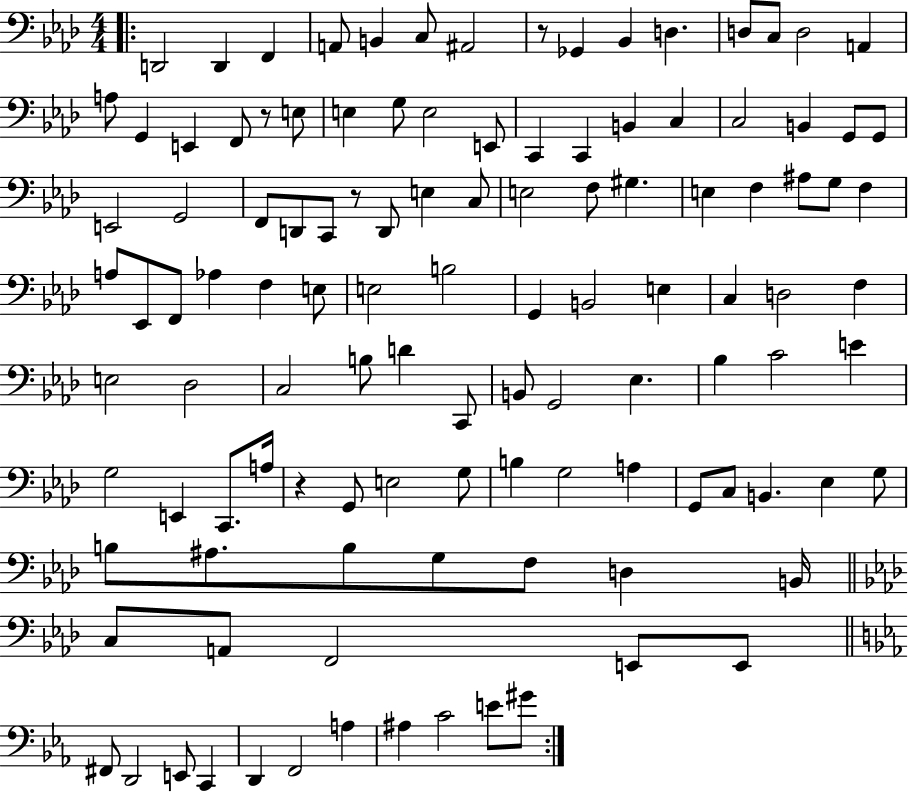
X:1
T:
M:4/4
L:1/8
K:Ab clef=bass
|: =D,,4 =D,,2 F,,2 | =A,, =B,,2 C, ^A,,4 | z _G,,2 B,,2 =D,3 | =D, C, =D,4 =A,,2 |
=A, G,,2 =E,,2 F,, z =E, | =E,2 G, =E,4 =E,, | C,,2 C,,2 =B,,2 C,2 | C,4 =B,,2 G,, G,, |
=E,,4 G,,4 | F,, =D,, C,, z =D,, =E,2 C, | =E,4 F, ^G,3 | =E,2 F,2 ^A, G, F,2 |
=A, E,, F,, _A,2 F,2 =E, | =E,4 =B,4 | G,,2 =B,,4 =E,2 | C,2 =D,4 F,2 |
=E,4 D,4 | C,4 =B, =D2 C,, | =B,, G,,4 E,3 | B,2 C4 =E2 |
G,4 =E,,2 C,,3/2 =A,/2 | z2 G,, =E,4 G, | =B,2 G,4 =A,2 | G,, C, =B,,3 E,2 G, |
=B, ^A,3/2 =B, G, F, =D,2 =B,,/2 ||
K:Fm clef=bass
C, =A,, F,,4 =E,, =E,, ||
K:Cm clef=bass
^F,, D,,4 =E,, C,,2 | D,,2 F,,4 =A,2 | ^A,2 C4 =E ^G :|